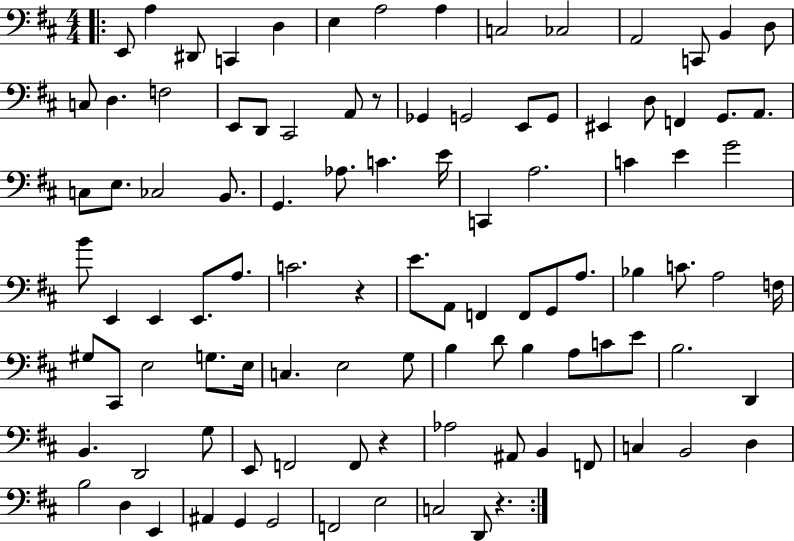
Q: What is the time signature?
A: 4/4